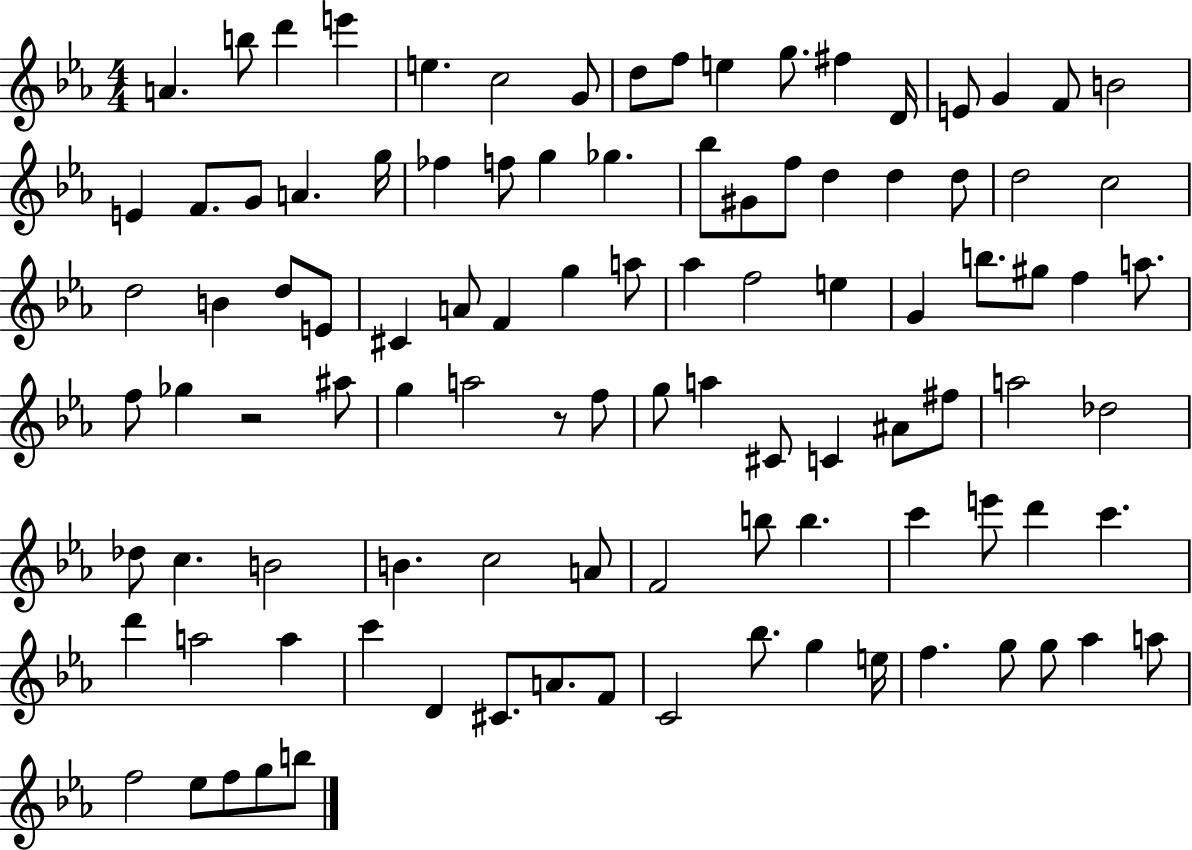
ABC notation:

X:1
T:
M:4/4
L:1/8
K:Eb
=A3 =b d'2 =e'2 | =e3 c4 G | d f =e2 g3/2 ^f2 D/2 | =E G2 F =B4 |
=E2 F3/2 G =A3 g/2 | _f2 =f g2 _g3 | b ^G f d2 d2 d | d4 c4 |
d4 =B2 d =E | ^C2 =A F2 g2 =a | a2 f4 =e2 | G2 =b3/2 ^g f2 =a3/2 |
f _g2 z4 ^a | g2 =a4 z f | g =a2 ^C =C2 ^A ^f | =a4 _d4 |
_d c3 =B4 | =B3 c4 =A | F4 =b =b3 | c'2 =e' d'2 c'3 |
d'2 =a4 =a2 | c'2 D2 ^C3/2 =A3/2 F | C4 b3/2 g2 =e/2 | f3 g g a2 =a |
f4 e f g =b |]